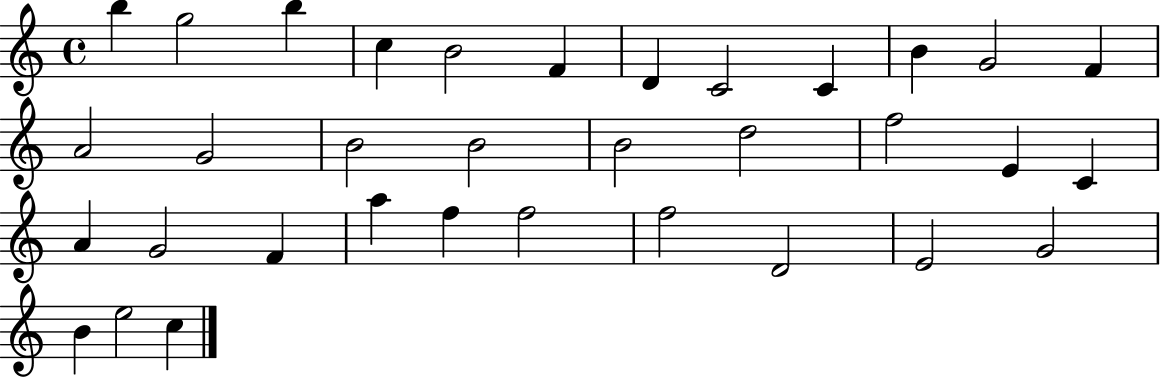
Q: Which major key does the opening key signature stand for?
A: C major